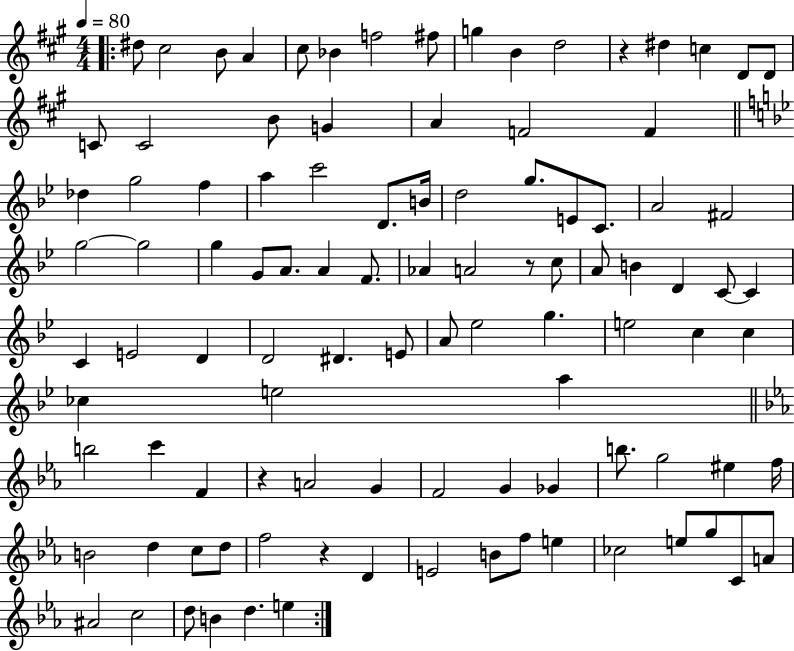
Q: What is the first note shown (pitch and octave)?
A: D#5